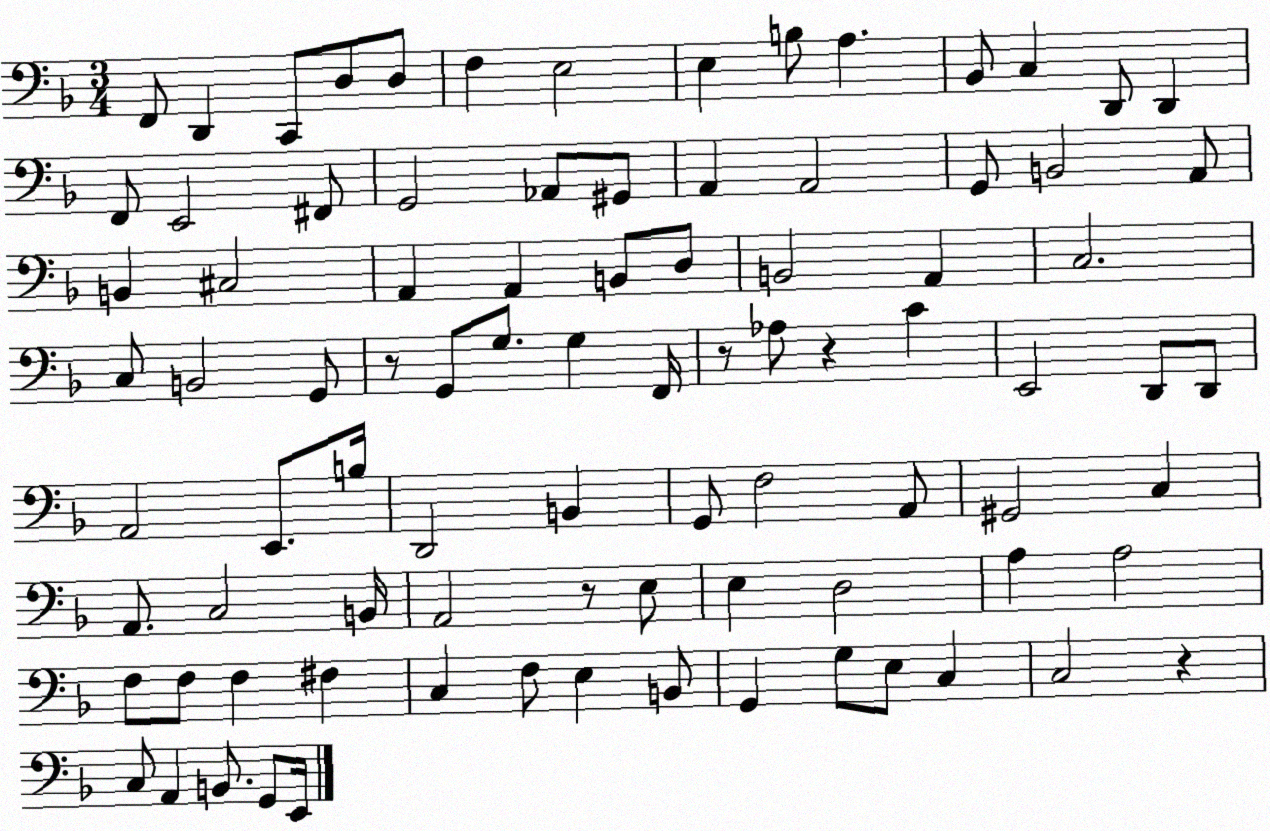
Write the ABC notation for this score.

X:1
T:
M:3/4
L:1/8
K:F clef=bass
F,, D,,2 C,, D, D, | F,2 E,4 | E,2 =B, A,3 | B,, C,2 D,, D,,2 |
F,, E,,4 ^F,, | G,,4 _A,, ^G,, | A,,2 A,,4 | G,, =B,,4 A,, |
=B,,2 ^C,4 | A,,2 A,,2 =B,, D, | =B,,4 A,,2 | C,6 |
C, =B,,4 G,, | z G,, G,3/2 G,2 F,,/2 | z _A, z2 C2 | E,,4 D,, D,, |
A,,4 E,,3/2 =B,/2 | D,,4 =B,,2 | G,, F,4 A,, | ^G,,4 C,2 |
A,,3/2 C,4 =B,,/2 | A,,4 z E, | E,2 D,4 | A,2 A,4 |
F, F, F,2 ^F,2 | C,2 F, E,2 =B,, | G,,2 G, E, C,2 | C,4 z2 |
C, A,,2 =B,,3/2 G,, E,,/2 |]